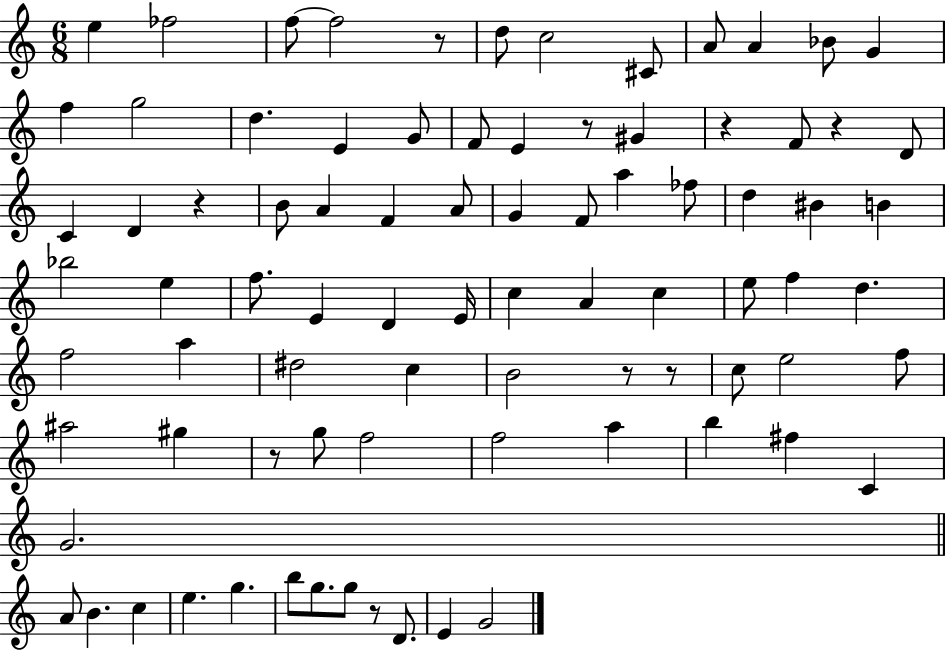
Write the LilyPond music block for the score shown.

{
  \clef treble
  \numericTimeSignature
  \time 6/8
  \key c \major
  e''4 fes''2 | f''8~ f''2 r8 | d''8 c''2 cis'8 | a'8 a'4 bes'8 g'4 | \break f''4 g''2 | d''4. e'4 g'8 | f'8 e'4 r8 gis'4 | r4 f'8 r4 d'8 | \break c'4 d'4 r4 | b'8 a'4 f'4 a'8 | g'4 f'8 a''4 fes''8 | d''4 bis'4 b'4 | \break bes''2 e''4 | f''8. e'4 d'4 e'16 | c''4 a'4 c''4 | e''8 f''4 d''4. | \break f''2 a''4 | dis''2 c''4 | b'2 r8 r8 | c''8 e''2 f''8 | \break ais''2 gis''4 | r8 g''8 f''2 | f''2 a''4 | b''4 fis''4 c'4 | \break g'2. | \bar "||" \break \key c \major a'8 b'4. c''4 | e''4. g''4. | b''8 g''8. g''8 r8 d'8. | e'4 g'2 | \break \bar "|."
}